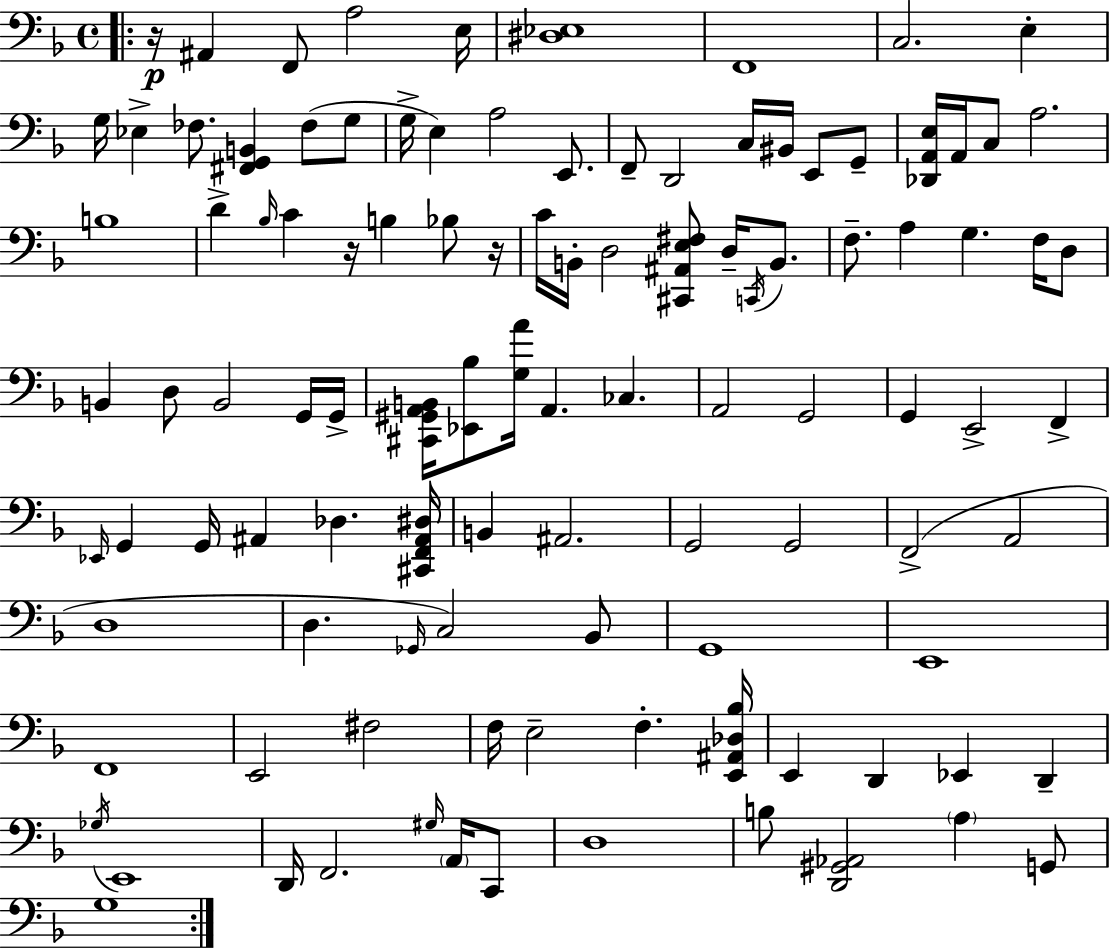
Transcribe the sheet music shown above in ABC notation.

X:1
T:
M:C
L:1/8
K:Dm clef=bass
|: !p!z/2 ^A,,2 F,, =A,4 E,/2 | [^D,_E,]8 | F,,8 | C,6 .E,2 |
G,/2 !accent!_E,2 _F,3/2 [^F,,G,,=B,,]2 (_F, G, | !accent!G,/2 E,2) A,4 E,,3/2 | !tenuto!F,, D,,4 C,/2 ^B,,/2 E,, !tenuto!G,, | [_D,,A,,E,]/2 A,,/2 C, A,6 |
=B,8 | !accent!D2 {B,/2} C2 z/2 =B,2 _B, z/2 | C/2 .=B,,/2 D,4 [^C,,^A,,E,^F,] !tenuto!D,/2 {/=C,,/2} =B,,3/2 | !tenuto!F,3/2 A,2 G,3 F,/2 D, |
=B,,2 D, =B,,4 G,,/2 !accent!G,,/2 | [^C,,^G,,A,,=B,,]/2 [_E,,_B,] [=G,A]/2 A,,3 _C,3 | A,,4 G,,4 | G,,2 !accent!E,,4 !accent!F,,2 |
{_E,,/2} G,,2 G,,/2 ^A,,2 _D,3 [^C,,F,,^A,,^D,]/2 | =B,,2 ^A,,6 | G,,4 G,,4 | (!accent!F,,4 A,,4 |
D,8 | D,3 {_G,,/2} C,4) B,, | G,,8 | E,,8 |
F,,8 | E,,4 ^F,4 | F,/2 !tenuto!E,4 .F,3 [E,,^A,,_D,B,]/2 | E,,2 D,,2 _E,,2 !tenuto!D,,2 |
{/_G,/2} E,,8 | D,,/2 F,,6 {^G,/2} A,,/2 C,, | D,8 | =B, [D,,^G,,_A,,]4 =A,2 =G,, |
G,8 :|